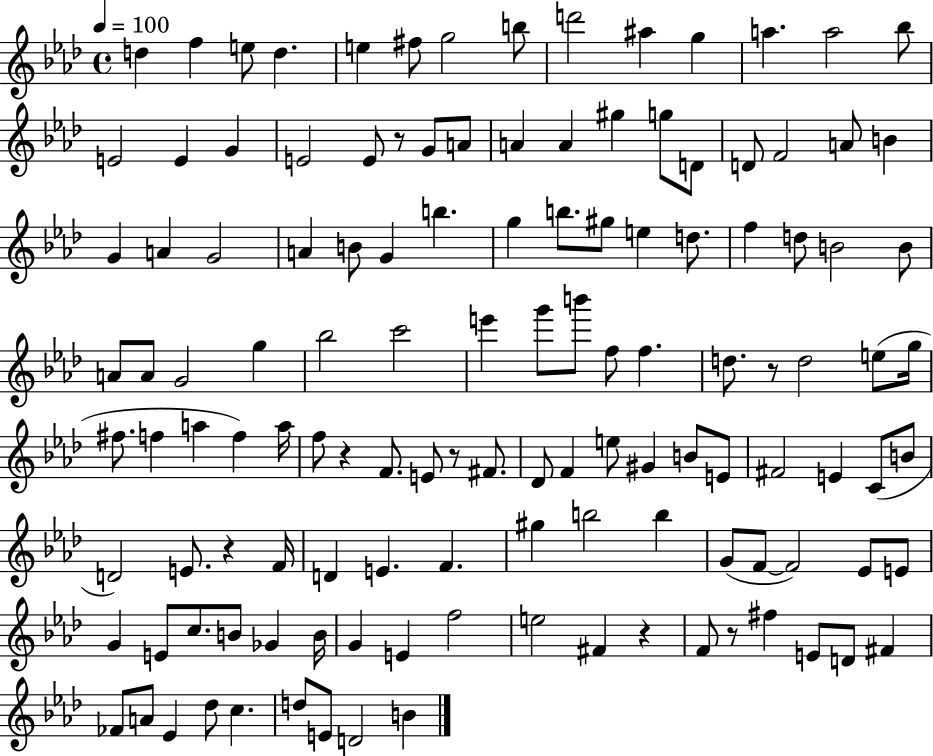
X:1
T:
M:C
L:1/8
Q:1/4=100
K:Ab
=d2 f2 =e =d3 | =e2 ^f g4 =b | =d'4 ^a2 g2 | =a3 =a4 b |
=E4 =E2 G2 | =E4 =E z G =A | =A2 =A2 ^g2 =g =D | =D F4 =A =B2 |
G2 =A2 G4 | =A2 =B G2 =b3 | g2 =b3/2 ^g =e2 =d3/2 | f2 =d =B4 =B |
=A =A G4 g2 | b4 c'4 | =e'2 g' =b' f f3 | =d3/2 z =d4 (=e g/2 |
^f3/2 =f2 =a2 =f2) =a/2 | f z2 F3/2 =E z ^F3/2 | D F2 =e ^G2 =B =E | ^F4 =E2 (C =B |
=D4) =E3/2 z2 F/2 | =D2 =E3 F3 | ^g2 =b4 =b2 | (G F- F4) E =E |
G2 =E c3/2 =B _G2 =B/2 | G2 =E2 f4 | =e4 ^F2 z2 | F z ^f2 =E =D ^F2 |
_F =A E2 d c3 | =d =E =D4 =B2 |]